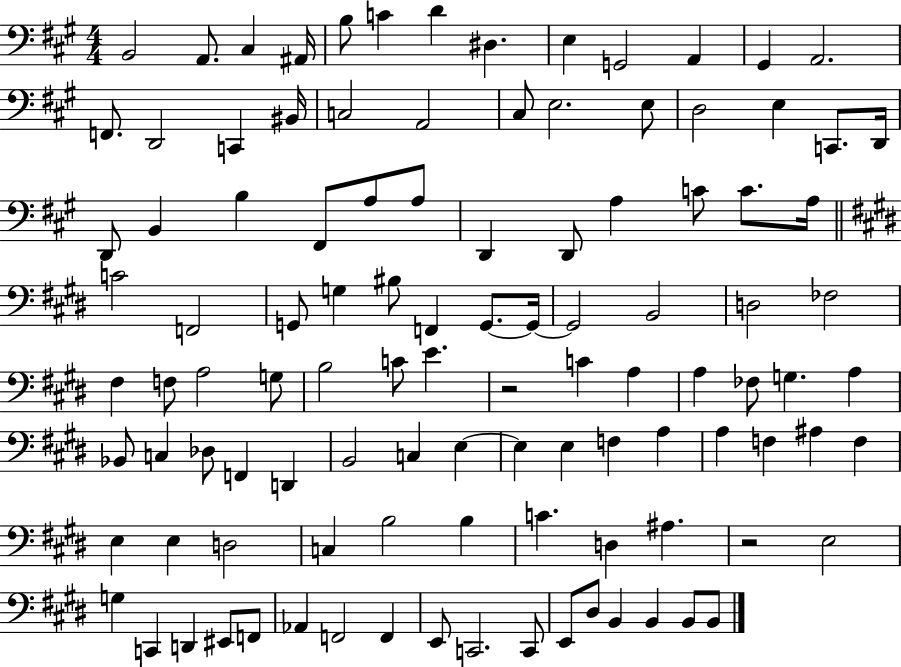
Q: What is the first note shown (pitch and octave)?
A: B2